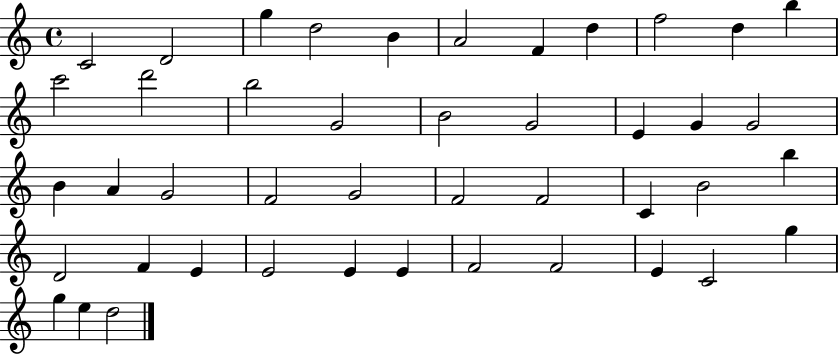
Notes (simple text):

C4/h D4/h G5/q D5/h B4/q A4/h F4/q D5/q F5/h D5/q B5/q C6/h D6/h B5/h G4/h B4/h G4/h E4/q G4/q G4/h B4/q A4/q G4/h F4/h G4/h F4/h F4/h C4/q B4/h B5/q D4/h F4/q E4/q E4/h E4/q E4/q F4/h F4/h E4/q C4/h G5/q G5/q E5/q D5/h